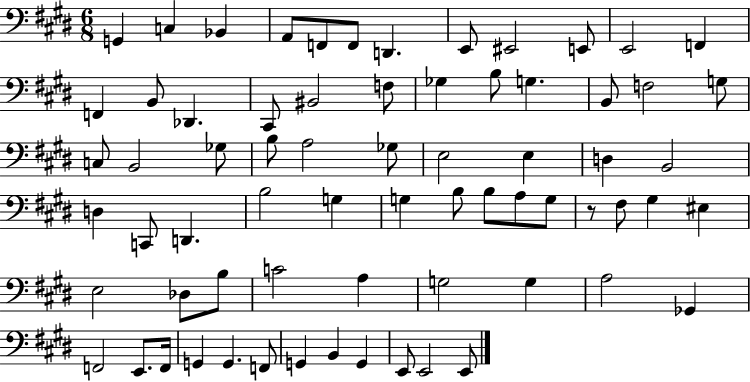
G2/q C3/q Bb2/q A2/e F2/e F2/e D2/q. E2/e E#2/h E2/e E2/h F2/q F2/q B2/e Db2/q. C#2/e B#2/h F3/e Gb3/q B3/e G3/q. B2/e F3/h G3/e C3/e B2/h Gb3/e B3/e A3/h Gb3/e E3/h E3/q D3/q B2/h D3/q C2/e D2/q. B3/h G3/q G3/q B3/e B3/e A3/e G3/e R/e F#3/e G#3/q E#3/q E3/h Db3/e B3/e C4/h A3/q G3/h G3/q A3/h Gb2/q F2/h E2/e. F2/s G2/q G2/q. F2/e G2/q B2/q G2/q E2/e E2/h E2/e